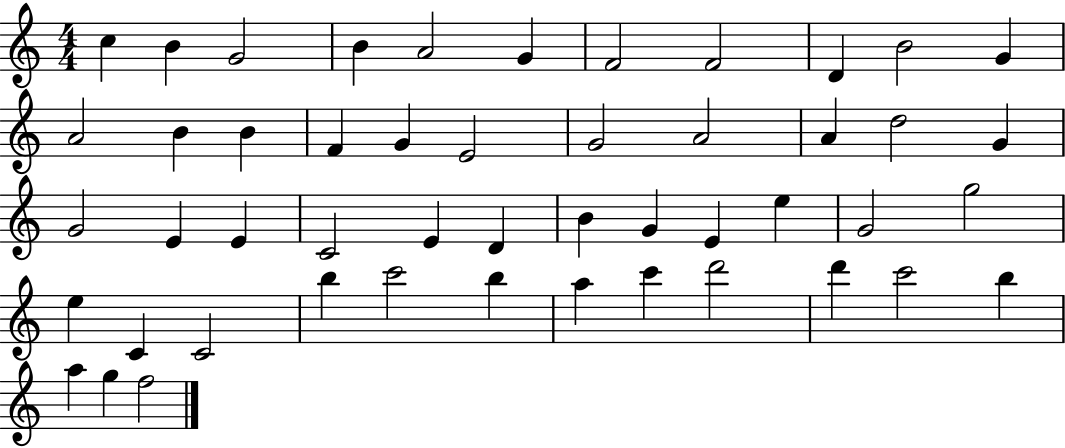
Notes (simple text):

C5/q B4/q G4/h B4/q A4/h G4/q F4/h F4/h D4/q B4/h G4/q A4/h B4/q B4/q F4/q G4/q E4/h G4/h A4/h A4/q D5/h G4/q G4/h E4/q E4/q C4/h E4/q D4/q B4/q G4/q E4/q E5/q G4/h G5/h E5/q C4/q C4/h B5/q C6/h B5/q A5/q C6/q D6/h D6/q C6/h B5/q A5/q G5/q F5/h